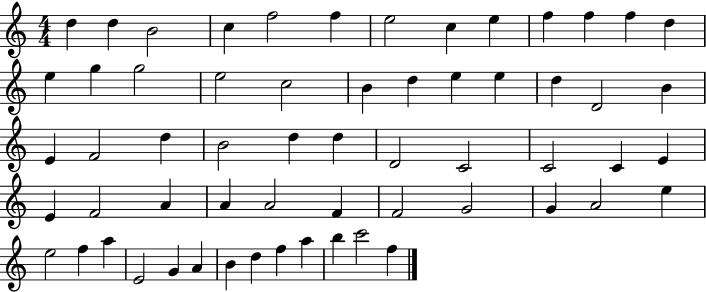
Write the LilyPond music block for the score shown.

{
  \clef treble
  \numericTimeSignature
  \time 4/4
  \key c \major
  d''4 d''4 b'2 | c''4 f''2 f''4 | e''2 c''4 e''4 | f''4 f''4 f''4 d''4 | \break e''4 g''4 g''2 | e''2 c''2 | b'4 d''4 e''4 e''4 | d''4 d'2 b'4 | \break e'4 f'2 d''4 | b'2 d''4 d''4 | d'2 c'2 | c'2 c'4 e'4 | \break e'4 f'2 a'4 | a'4 a'2 f'4 | f'2 g'2 | g'4 a'2 e''4 | \break e''2 f''4 a''4 | e'2 g'4 a'4 | b'4 d''4 f''4 a''4 | b''4 c'''2 f''4 | \break \bar "|."
}